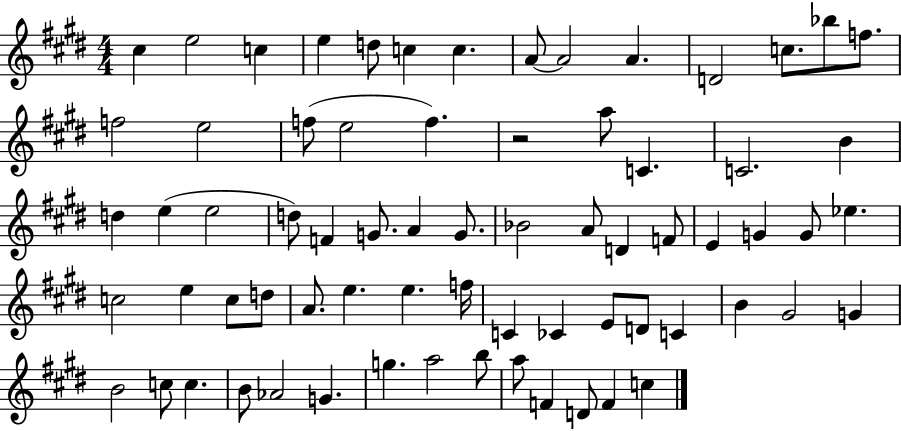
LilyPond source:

{
  \clef treble
  \numericTimeSignature
  \time 4/4
  \key e \major
  cis''4 e''2 c''4 | e''4 d''8 c''4 c''4. | a'8~ a'2 a'4. | d'2 c''8. bes''8 f''8. | \break f''2 e''2 | f''8( e''2 f''4.) | r2 a''8 c'4. | c'2. b'4 | \break d''4 e''4( e''2 | d''8) f'4 g'8. a'4 g'8. | bes'2 a'8 d'4 f'8 | e'4 g'4 g'8 ees''4. | \break c''2 e''4 c''8 d''8 | a'8. e''4. e''4. f''16 | c'4 ces'4 e'8 d'8 c'4 | b'4 gis'2 g'4 | \break b'2 c''8 c''4. | b'8 aes'2 g'4. | g''4. a''2 b''8 | a''8 f'4 d'8 f'4 c''4 | \break \bar "|."
}